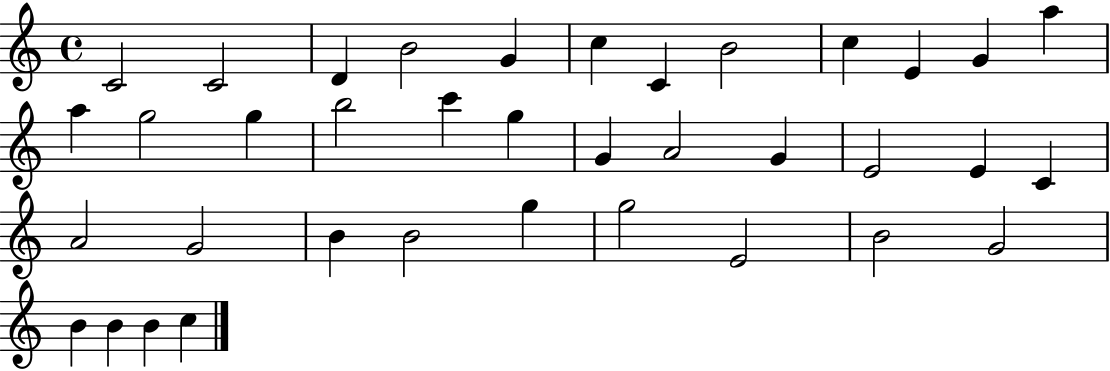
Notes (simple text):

C4/h C4/h D4/q B4/h G4/q C5/q C4/q B4/h C5/q E4/q G4/q A5/q A5/q G5/h G5/q B5/h C6/q G5/q G4/q A4/h G4/q E4/h E4/q C4/q A4/h G4/h B4/q B4/h G5/q G5/h E4/h B4/h G4/h B4/q B4/q B4/q C5/q